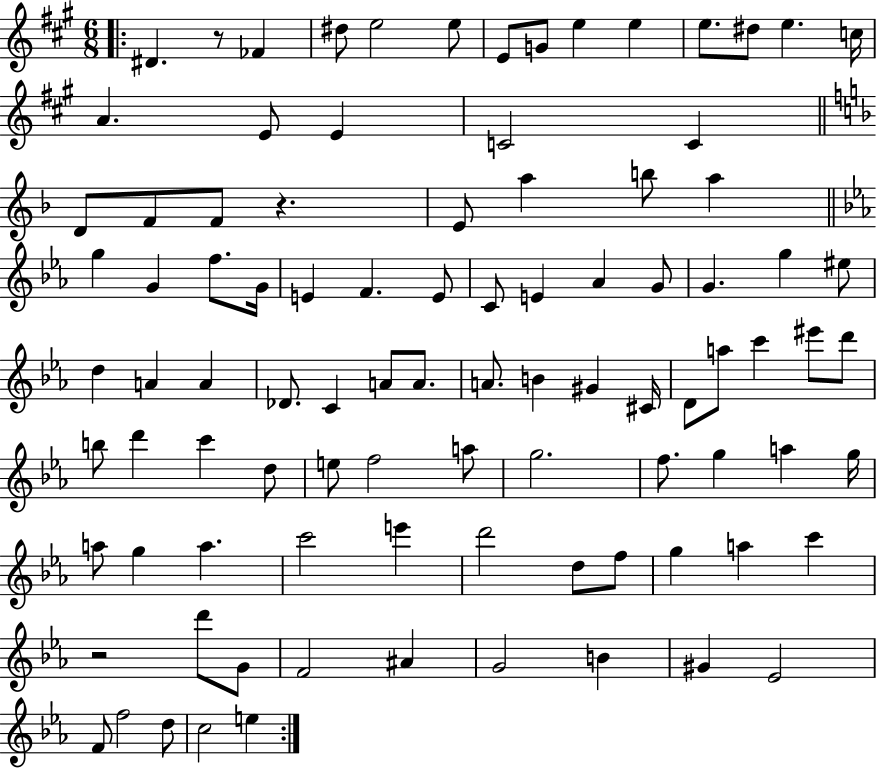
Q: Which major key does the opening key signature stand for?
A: A major